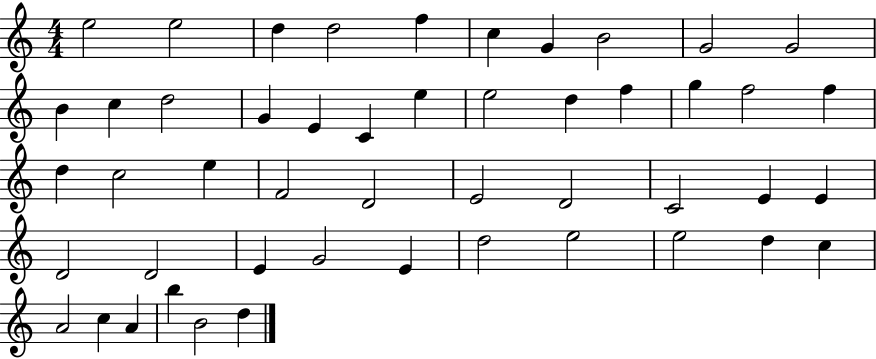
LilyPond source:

{
  \clef treble
  \numericTimeSignature
  \time 4/4
  \key c \major
  e''2 e''2 | d''4 d''2 f''4 | c''4 g'4 b'2 | g'2 g'2 | \break b'4 c''4 d''2 | g'4 e'4 c'4 e''4 | e''2 d''4 f''4 | g''4 f''2 f''4 | \break d''4 c''2 e''4 | f'2 d'2 | e'2 d'2 | c'2 e'4 e'4 | \break d'2 d'2 | e'4 g'2 e'4 | d''2 e''2 | e''2 d''4 c''4 | \break a'2 c''4 a'4 | b''4 b'2 d''4 | \bar "|."
}